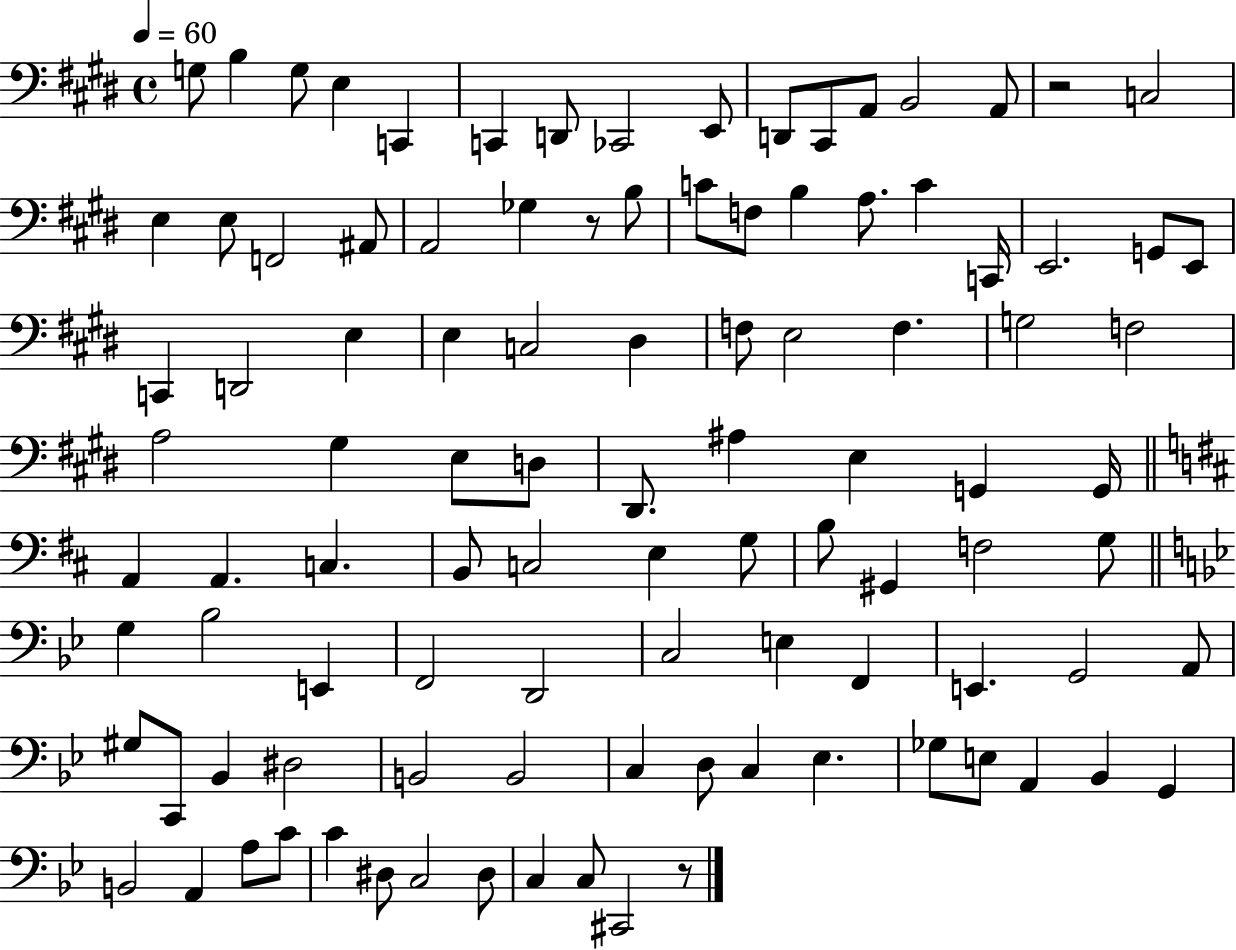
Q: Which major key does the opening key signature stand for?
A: E major